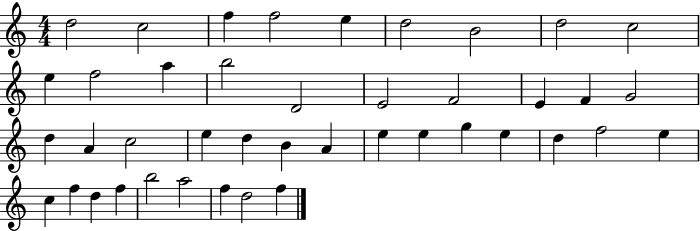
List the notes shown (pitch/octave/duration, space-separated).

D5/h C5/h F5/q F5/h E5/q D5/h B4/h D5/h C5/h E5/q F5/h A5/q B5/h D4/h E4/h F4/h E4/q F4/q G4/h D5/q A4/q C5/h E5/q D5/q B4/q A4/q E5/q E5/q G5/q E5/q D5/q F5/h E5/q C5/q F5/q D5/q F5/q B5/h A5/h F5/q D5/h F5/q